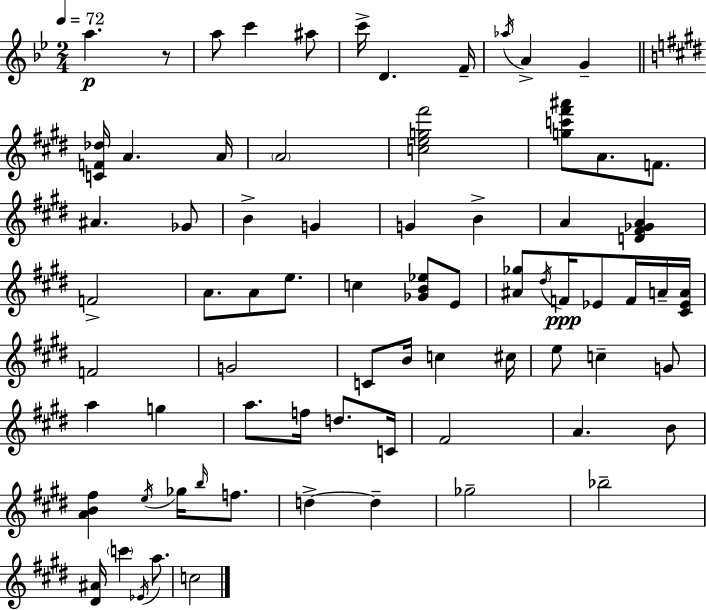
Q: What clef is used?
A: treble